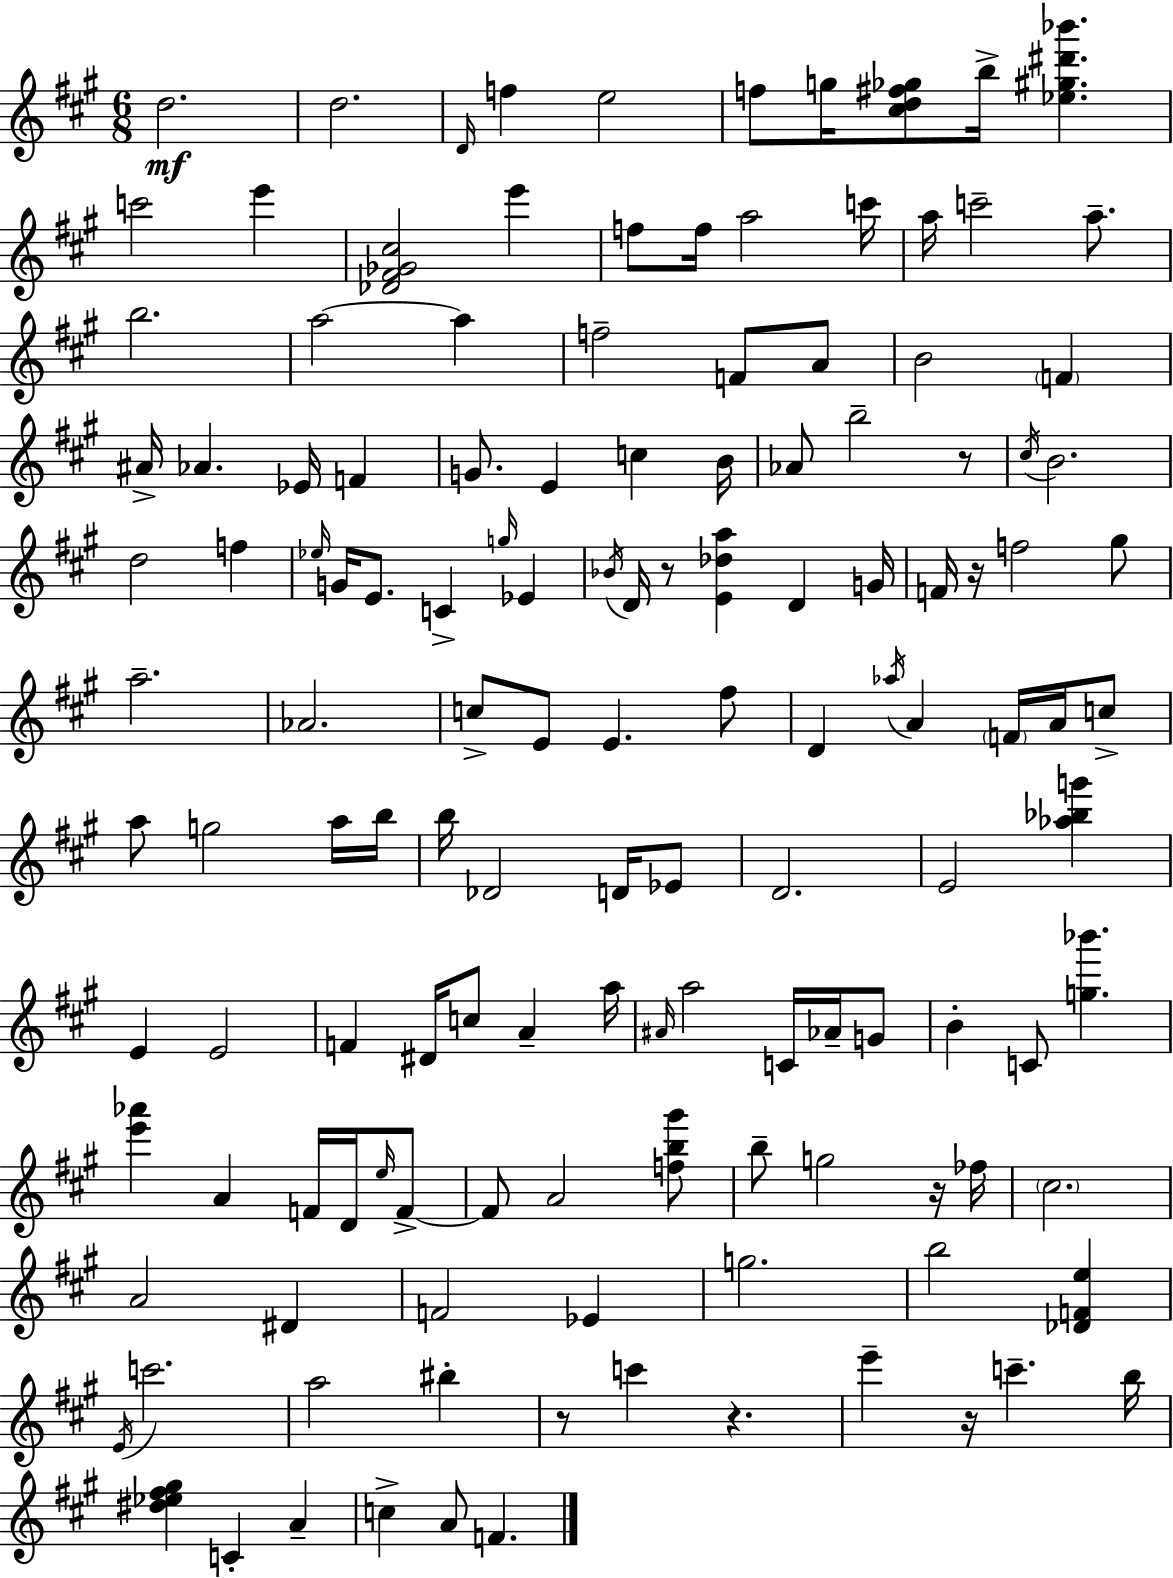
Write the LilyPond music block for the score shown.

{
  \clef treble
  \numericTimeSignature
  \time 6/8
  \key a \major
  d''2.\mf | d''2. | \grace { d'16 } f''4 e''2 | f''8 g''16 <cis'' d'' fis'' ges''>8 b''16-> <ees'' gis'' dis''' bes'''>4. | \break c'''2 e'''4 | <des' fis' ges' cis''>2 e'''4 | f''8 f''16 a''2 c'''16 | a''16 c'''2-- a''8.-- | \break b''2. | a''2~ a''4 | f''2-- f'8 a'8 | b'2 \parenthesize f'4 | \break ais'16-> aes'4. ees'16 f'4 | g'8. e'4 c''4 b'16 | aes'8 b''2-- r8 | \acciaccatura { cis''16 } b'2. | \break d''2 f''4 | \grace { ees''16 } g'16 e'8. c'4-> \grace { g''16 } ees'4 | \acciaccatura { bes'16 } d'16 r8 <e' des'' a''>4 d'4 g'16 | f'16 r16 f''2 gis''8 | \break a''2.-- | aes'2. | c''8-> e'8 e'4. fis''8 | d'4 \acciaccatura { aes''16 } a'4 \parenthesize f'16 a'16 c''8-> | \break a''8 g''2 a''16 b''16 | b''16 des'2 d'16 ees'8 | d'2. | e'2 <aes'' bes'' g'''>4 | \break e'4 e'2 | f'4 dis'16 c''8 a'4-- a''16 | \grace { ais'16 } a''2 c'16 aes'16-- g'8 | b'4-. c'8 <g'' bes'''>4. | \break <e''' aes'''>4 a'4 f'16 d'16 \grace { e''16 } f'8->~ | f'8 a'2 <f'' b'' gis'''>8 | b''8-- g''2 r16 fes''16 | \parenthesize cis''2. | \break a'2 dis'4 | f'2 ees'4 | g''2. | b''2 <des' f' e''>4 | \break \acciaccatura { e'16 } c'''2. | a''2 bis''4-. | r8 c'''4 r4. | e'''4-- r16 c'''4.-- b''16 | \break <dis'' ees'' fis'' gis''>4 c'4-. a'4-- | c''4-> a'8 f'4. | \bar "|."
}